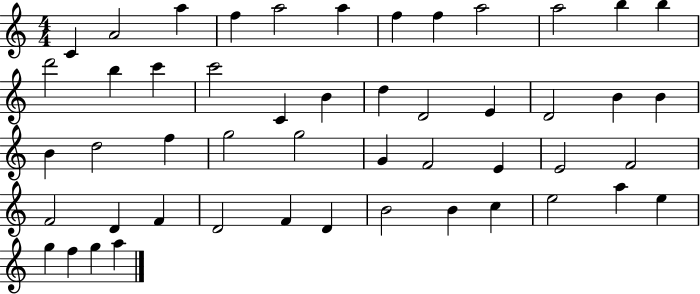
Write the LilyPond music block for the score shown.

{
  \clef treble
  \numericTimeSignature
  \time 4/4
  \key c \major
  c'4 a'2 a''4 | f''4 a''2 a''4 | f''4 f''4 a''2 | a''2 b''4 b''4 | \break d'''2 b''4 c'''4 | c'''2 c'4 b'4 | d''4 d'2 e'4 | d'2 b'4 b'4 | \break b'4 d''2 f''4 | g''2 g''2 | g'4 f'2 e'4 | e'2 f'2 | \break f'2 d'4 f'4 | d'2 f'4 d'4 | b'2 b'4 c''4 | e''2 a''4 e''4 | \break g''4 f''4 g''4 a''4 | \bar "|."
}